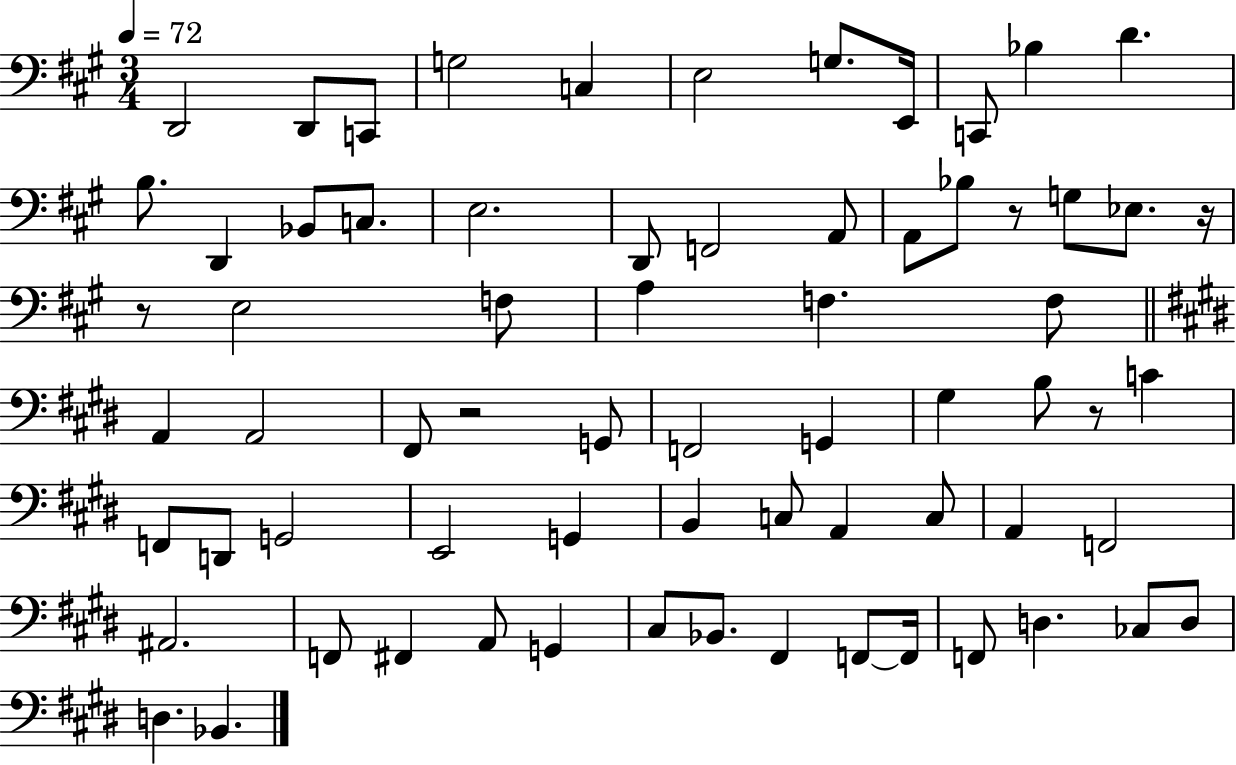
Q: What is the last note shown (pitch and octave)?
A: Bb2